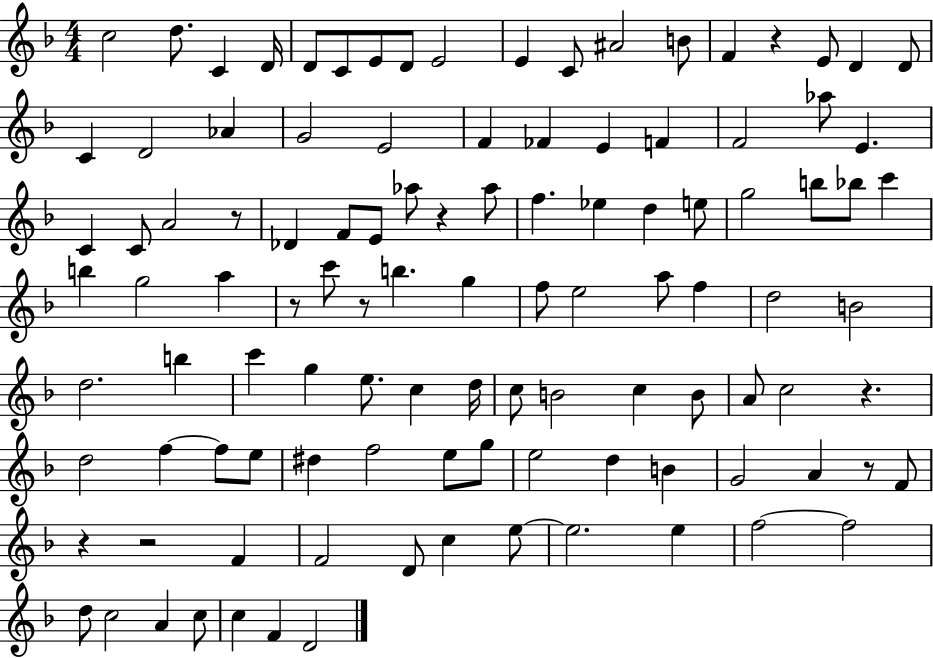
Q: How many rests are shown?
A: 9